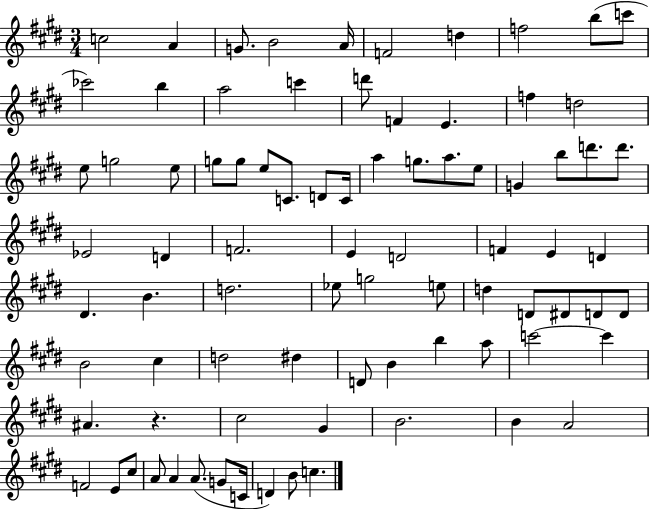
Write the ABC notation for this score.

X:1
T:
M:3/4
L:1/8
K:E
=c4 A2 | =G3/2 B4 A/2 | =F4 =d2 | =f4 (b =c' |
_c'4) b2 | a4 =c'2 | =d' =F2 E3 | =f2 =d4 |
e =g4 e | =g =g e =C3/2 =D =C/2 | a2 =g3/2 a3/2 e | =G2 b =d'3/2 =d'3/2 |
_E4 =D2 | =F6 | E2 =D4 | =F2 E2 =D2 |
D3 B3 | =d6 | _e =g4 =e | =d2 =D ^D =D =D |
B4 c2 | =d4 ^d2 | =D B2 b2 a | =c'4- =c'2 |
^A3 z3 | c4 G2 | B6 | B2 A4 |
=F4 E c | A A2 (A3/2 =G =C/2 | =D2) B =c3 |]